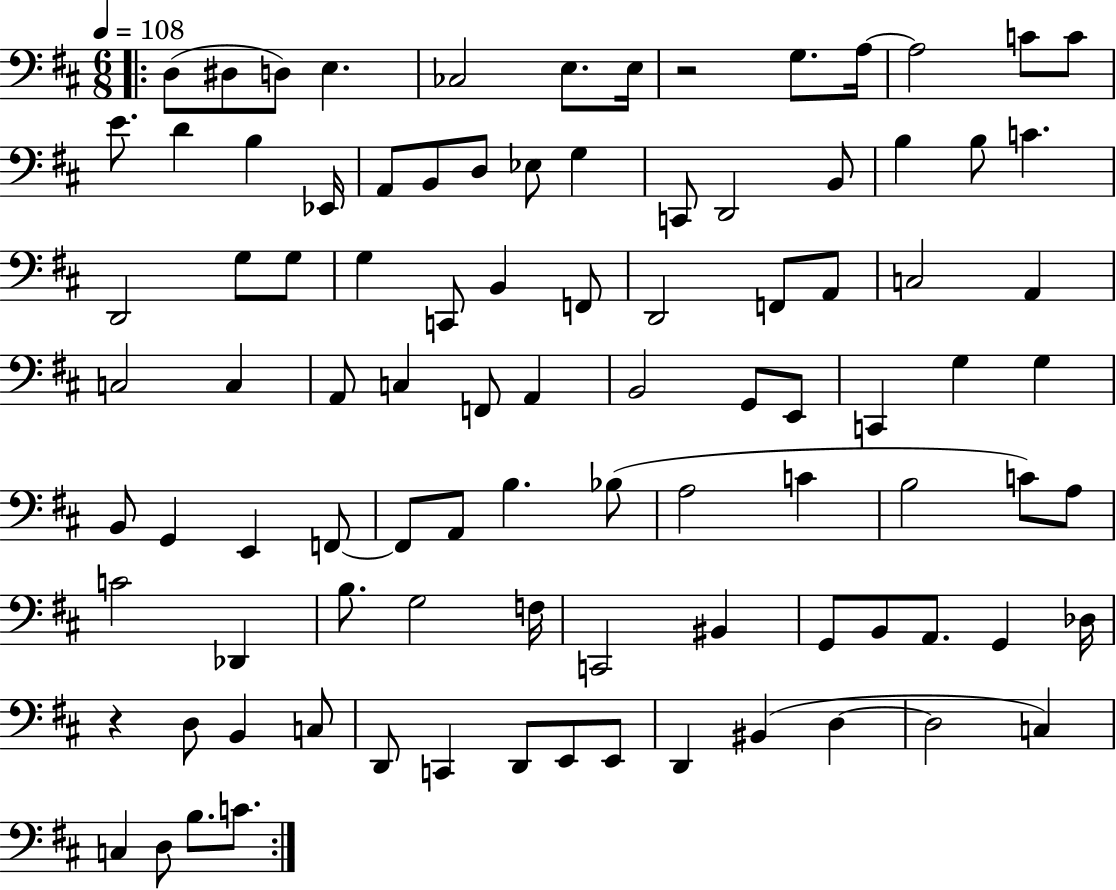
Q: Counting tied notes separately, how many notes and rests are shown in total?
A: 95